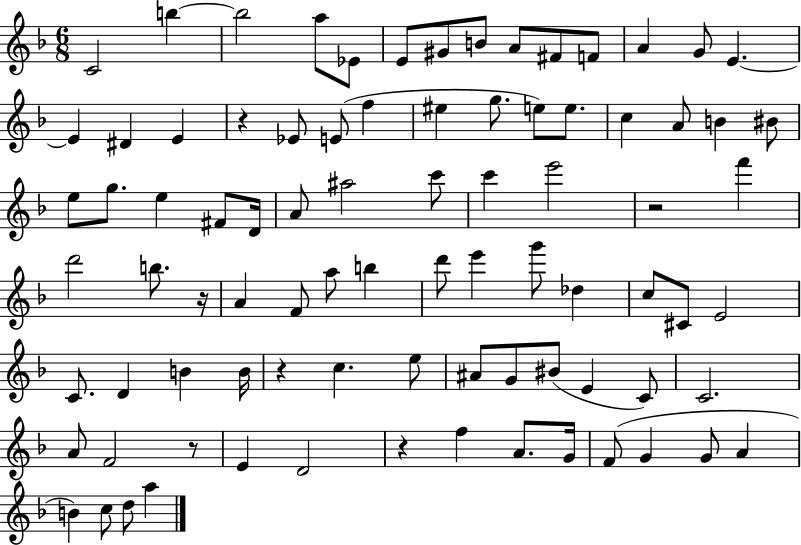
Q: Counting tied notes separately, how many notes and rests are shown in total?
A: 85